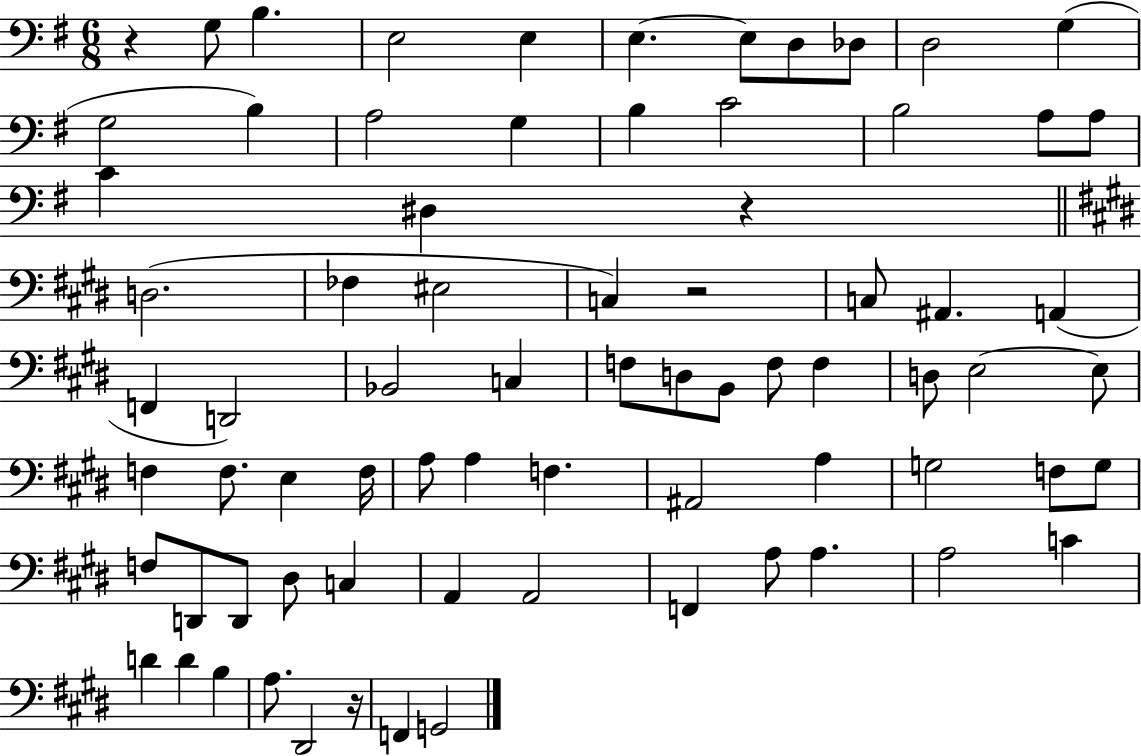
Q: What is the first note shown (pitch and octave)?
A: G3